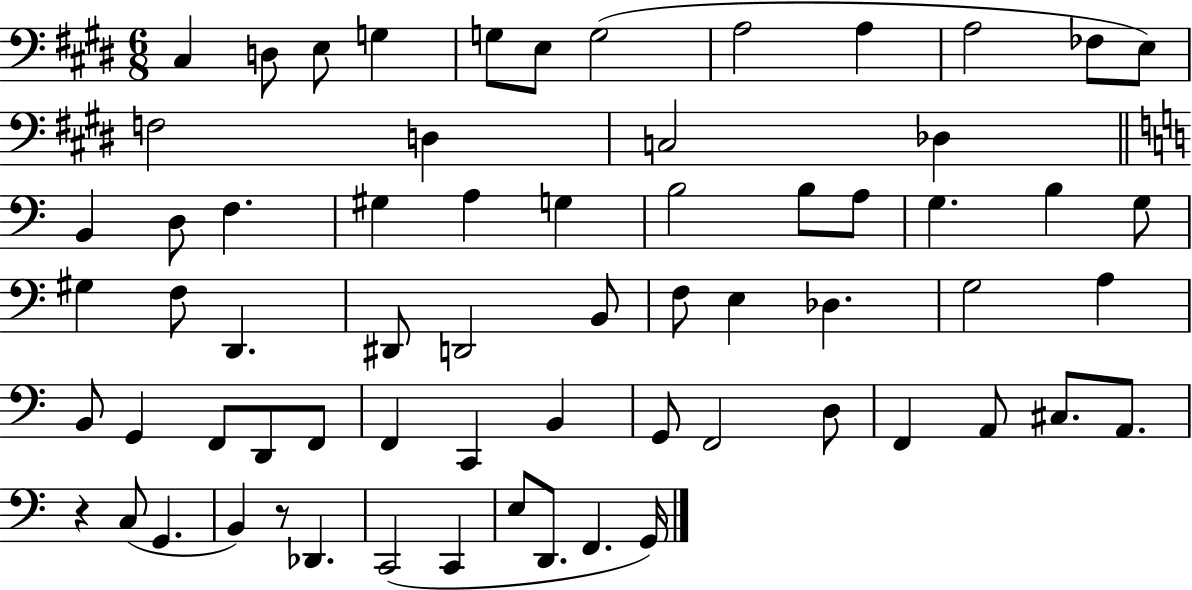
{
  \clef bass
  \numericTimeSignature
  \time 6/8
  \key e \major
  cis4 d8 e8 g4 | g8 e8 g2( | a2 a4 | a2 fes8 e8) | \break f2 d4 | c2 des4 | \bar "||" \break \key c \major b,4 d8 f4. | gis4 a4 g4 | b2 b8 a8 | g4. b4 g8 | \break gis4 f8 d,4. | dis,8 d,2 b,8 | f8 e4 des4. | g2 a4 | \break b,8 g,4 f,8 d,8 f,8 | f,4 c,4 b,4 | g,8 f,2 d8 | f,4 a,8 cis8. a,8. | \break r4 c8( g,4. | b,4) r8 des,4. | c,2( c,4 | e8 d,8. f,4. g,16) | \break \bar "|."
}